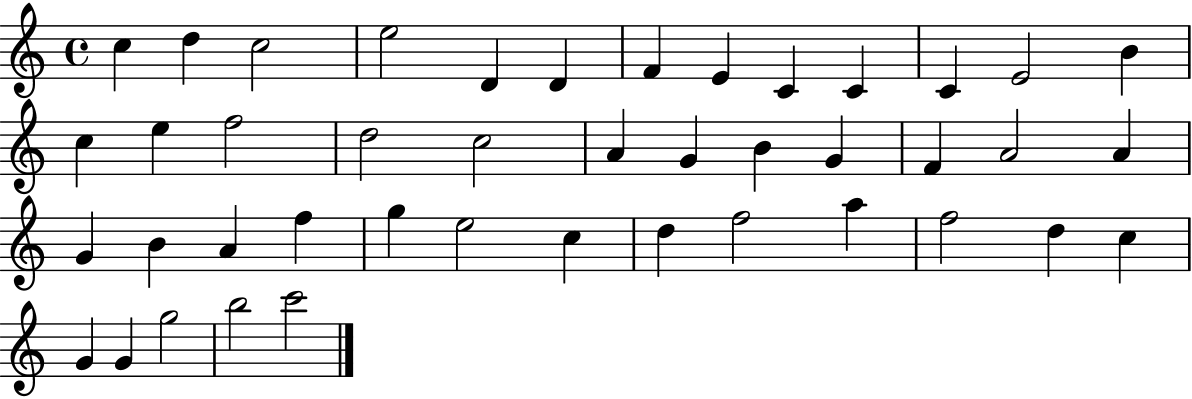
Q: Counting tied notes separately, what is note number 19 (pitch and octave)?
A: A4